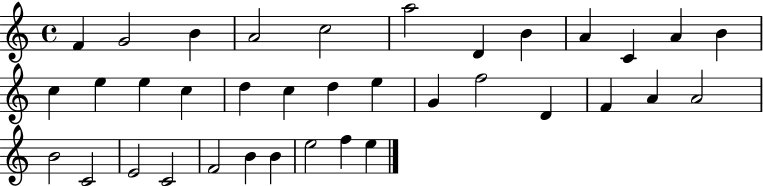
X:1
T:
M:C
L:1/8
K:C
F2 G4 B2 | A4 c4 | a4 D2 B2 | A2 C2 A2 B2 |
c2 e2 e2 c2 | d2 c2 d2 e2 | G2 f4 D2 | F2 A2 A4 |
B4 C4 | E4 C4 | F4 B2 B2 | e4 f2 e2 |]